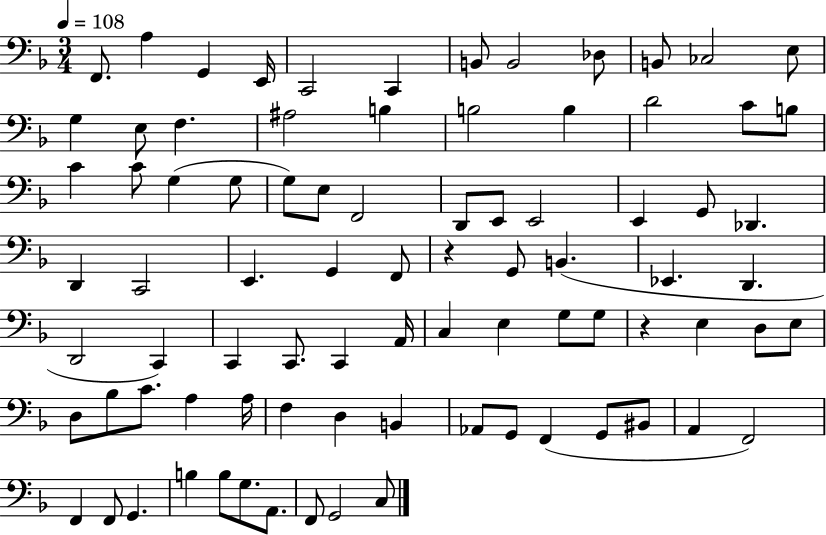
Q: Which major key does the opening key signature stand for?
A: F major